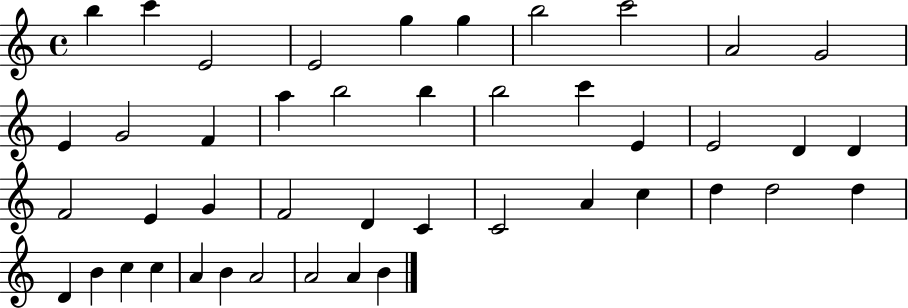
B5/q C6/q E4/h E4/h G5/q G5/q B5/h C6/h A4/h G4/h E4/q G4/h F4/q A5/q B5/h B5/q B5/h C6/q E4/q E4/h D4/q D4/q F4/h E4/q G4/q F4/h D4/q C4/q C4/h A4/q C5/q D5/q D5/h D5/q D4/q B4/q C5/q C5/q A4/q B4/q A4/h A4/h A4/q B4/q